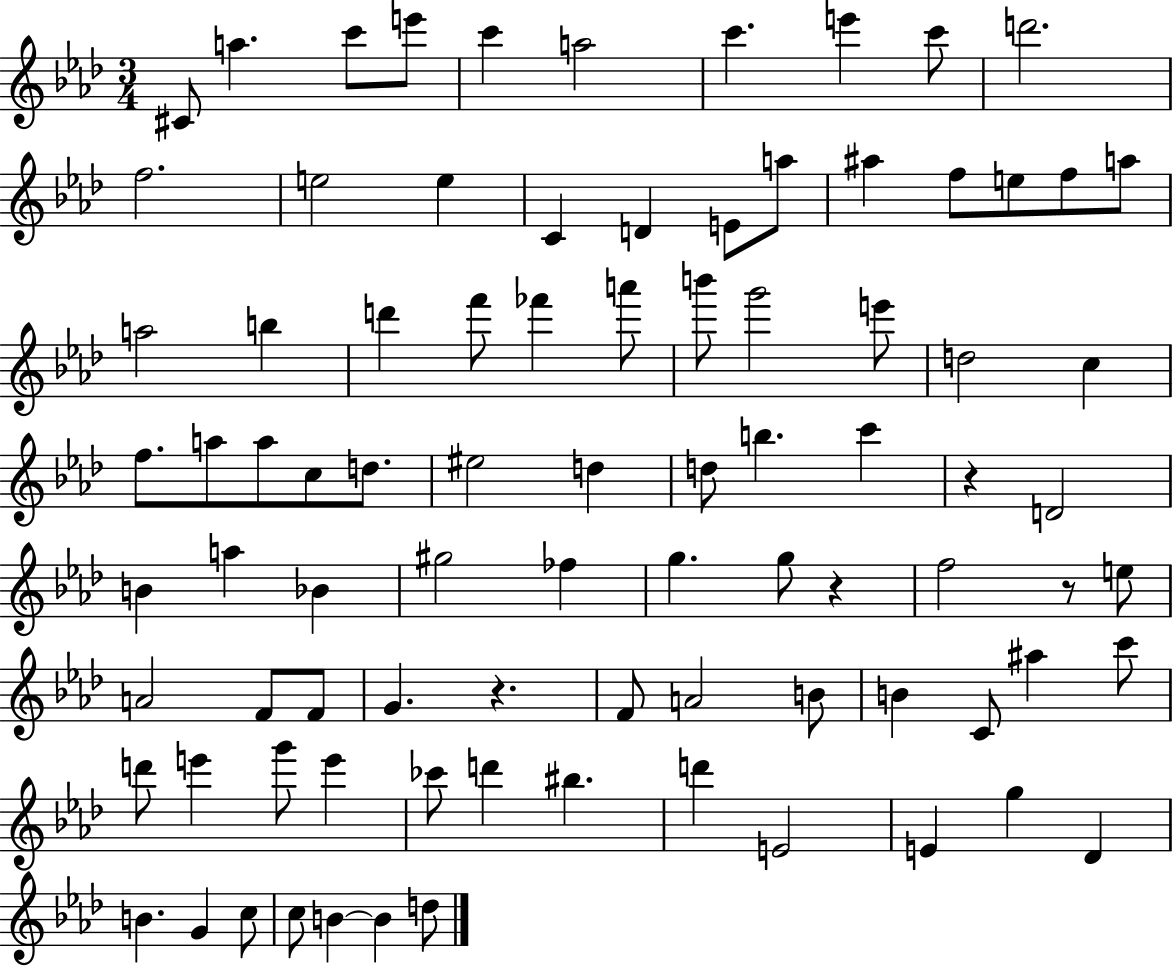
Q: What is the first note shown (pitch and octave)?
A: C#4